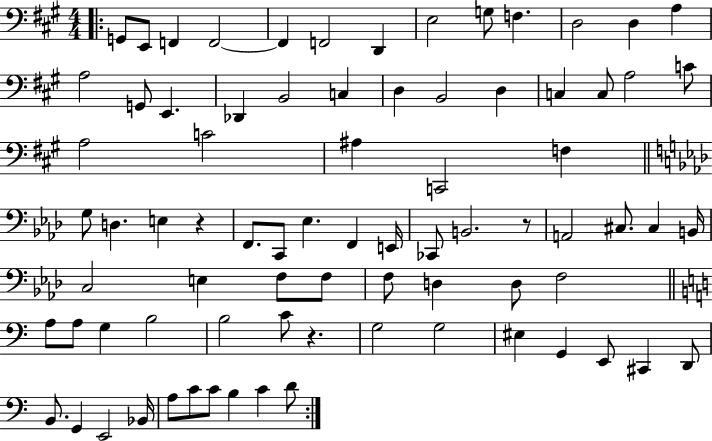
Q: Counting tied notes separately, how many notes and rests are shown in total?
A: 79